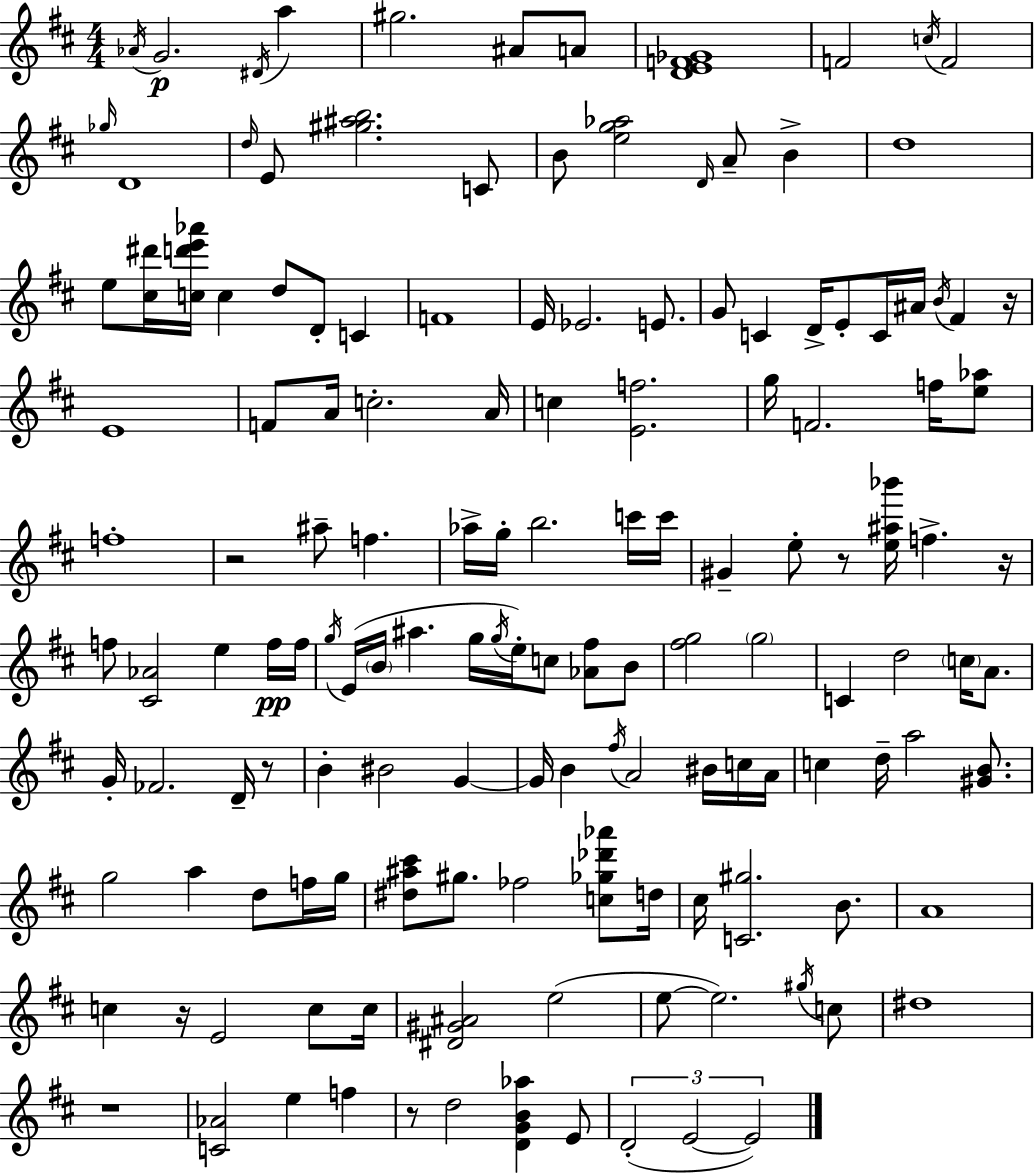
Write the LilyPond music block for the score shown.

{
  \clef treble
  \numericTimeSignature
  \time 4/4
  \key d \major
  \acciaccatura { aes'16 }\p g'2. \acciaccatura { dis'16 } a''4 | gis''2. ais'8 a'8 | <d' e' f' ges'>1 | f'2 \acciaccatura { c''16 } f'2 | \break \grace { ges''16 } d'1 | \grace { d''16 } e'8 <gis'' ais'' b''>2. c'8 | b'8 <e'' g'' aes''>2 \grace { d'16 } a'8-- b'4-> | d''1 | \break e''8 <cis'' dis'''>16 <c'' d''' e''' aes'''>16 c''4 d''8 d'8-. c'4 | f'1 | e'16 ees'2. e'8. | g'8 c'4 d'16-> e'8-. c'16 ais'16 \acciaccatura { b'16 } fis'4 r16 | \break e'1 | f'8 a'16 c''2.-. a'16 | c''4 <e' f''>2. | g''16 f'2. f''16 <e'' aes''>8 | \break f''1-. | r2 ais''8-- f''4. | aes''16-> g''16-. b''2. c'''16 c'''16 | gis'4-- e''8-. r8 <e'' ais'' bes'''>16 f''4.-> r16 | \break f''8 <cis' aes'>2 e''4 f''16\pp f''16 | \acciaccatura { g''16 } e'16( \parenthesize b'16 ais''4. g''16 \acciaccatura { g''16 }) e''16-. c''8 <aes' fis''>8 b'8 | <fis'' g''>2 \parenthesize g''2 | c'4 d''2 \parenthesize c''16 a'8. | \break g'16-. fes'2. d'16-- r8 | b'4-. bis'2 g'4~ | g'16 b'4 \acciaccatura { fis''16 } a'2 bis'16 c''16 a'16 | c''4 d''16-- a''2 <gis' b'>8. | \break g''2 a''4 d''8 f''16 g''16 | <dis'' ais'' cis'''>8 gis''8. fes''2 <c'' ges'' des''' aes'''>8 d''16 | cis''16 <c' gis''>2. b'8. | a'1 | \break c''4 r16 e'2 c''8 c''16 | <dis' gis' ais'>2 e''2( | e''8~ e''2.) \acciaccatura { gis''16 } c''8 | dis''1 | \break r1 | <c' aes'>2 e''4 f''4 | r8 d''2 <d' g' b' aes''>4 e'8 | \tuplet 3/2 { d'2-.( e'2~ e'2) } | \break \bar "|."
}